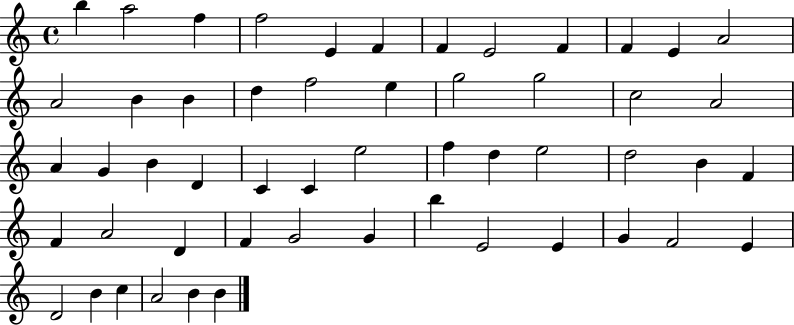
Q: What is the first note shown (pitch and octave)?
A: B5